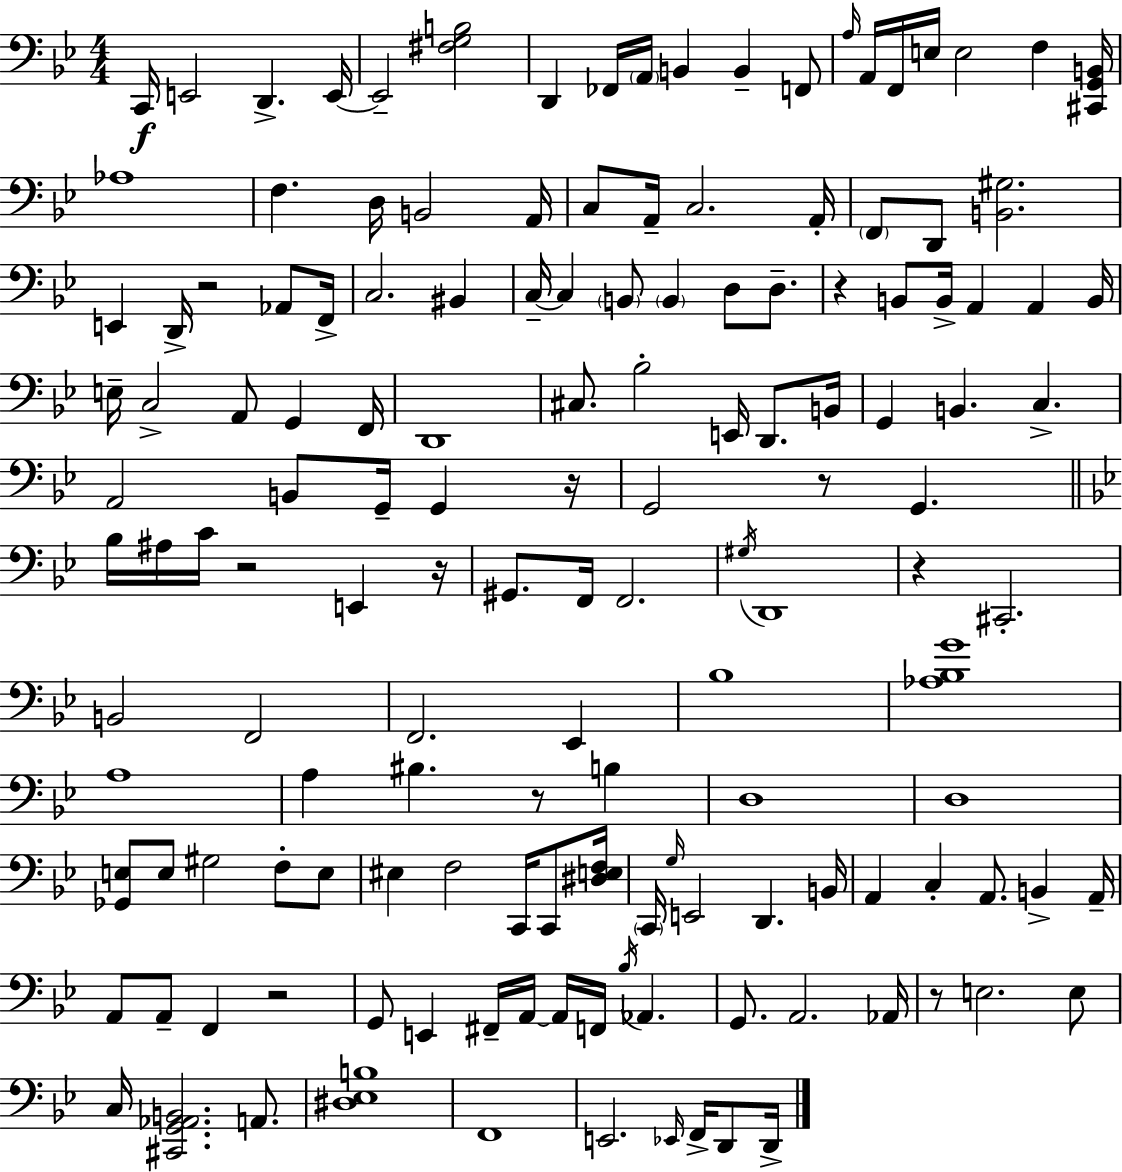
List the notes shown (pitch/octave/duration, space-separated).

C2/s E2/h D2/q. E2/s E2/h [F#3,G3,B3]/h D2/q Fb2/s A2/s B2/q B2/q F2/e {A3/s} A2/s F2/s E3/s E3/h F3/q [C#2,G2,B2]/s Ab3/w F3/q. D3/s B2/h A2/s C3/e A2/s C3/h. A2/s F2/e D2/e [B2,G#3]/h. E2/q D2/s R/h Ab2/e F2/s C3/h. B#2/q C3/s C3/q B2/e B2/q D3/e D3/e. R/q B2/e B2/s A2/q A2/q B2/s E3/s C3/h A2/e G2/q F2/s D2/w C#3/e. Bb3/h E2/s D2/e. B2/s G2/q B2/q. C3/q. A2/h B2/e G2/s G2/q R/s G2/h R/e G2/q. Bb3/s A#3/s C4/s R/h E2/q R/s G#2/e. F2/s F2/h. {G#3/s} D2/w R/q C#2/h. B2/h F2/h F2/h. Eb2/q Bb3/w [Ab3,Bb3,G4]/w A3/w A3/q B#3/q. R/e B3/q D3/w D3/w [Gb2,E3]/e E3/e G#3/h F3/e E3/e E#3/q F3/h C2/s C2/e [D#3,E3,F3]/s C2/s {G3/s} E2/h D2/q. B2/s A2/q C3/q A2/e. B2/q A2/s A2/e A2/e F2/q R/h G2/e E2/q F#2/s A2/s A2/s F2/s {Bb3/s} Ab2/q. G2/e. A2/h. Ab2/s R/e E3/h. E3/e C3/s [C#2,G2,Ab2,B2]/h. A2/e. [D#3,Eb3,B3]/w F2/w E2/h. {Eb2/s} F2/s D2/e D2/s